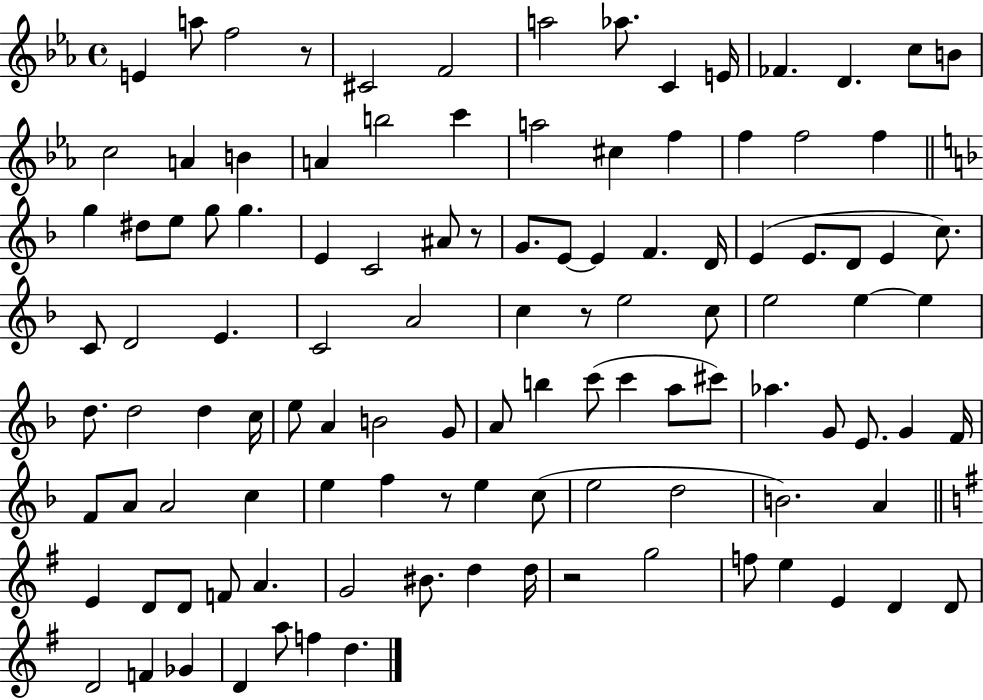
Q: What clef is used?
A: treble